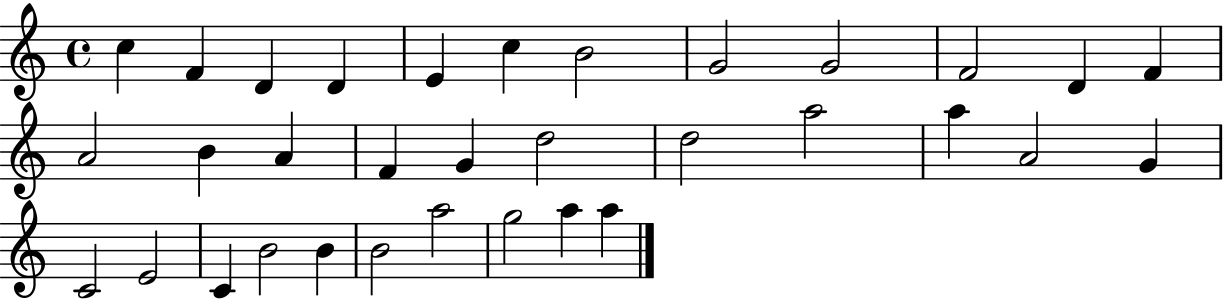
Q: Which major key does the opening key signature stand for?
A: C major